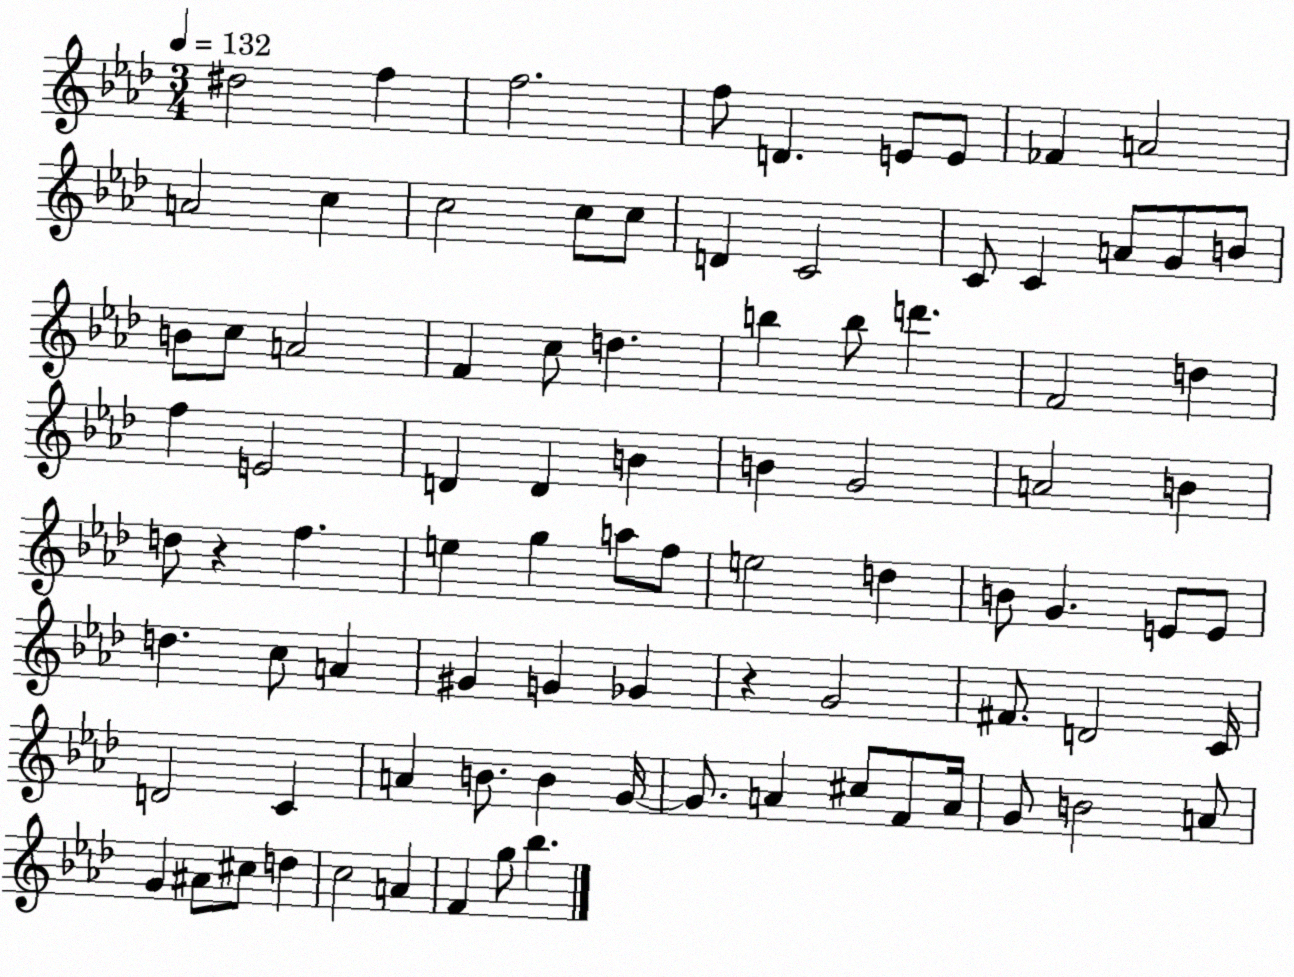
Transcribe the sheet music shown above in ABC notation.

X:1
T:
M:3/4
L:1/8
Q:1/4=132
K:Ab
^d4 f2 | f6 | f =D3 =E =E | _F2 =A4 |
=A4 c2 | c4 c c | =D2 C4 | C C2 =A G =B |
=B c =A4 | F2 c =d3 | =b2 =b =d'3 | F4 =d2 |
f2 =E4 | =D2 =D2 =B2 | =B2 G4 | =A4 =B2 |
=d z2 f3 | =e2 g2 =a f | =e4 =d2 | =B G3 =E =E |
=d3 c =A2 | ^G2 =G2 _G2 | z2 G4 | ^F3/2 =D4 C/2 |
=D4 C2 | =A2 =B3/2 =B2 G/2- | G3/2 =A2 ^c F =A/2 | G =B4 =A |
G2 ^A ^c =d2 | c4 =A2 | F2 g b3 |]